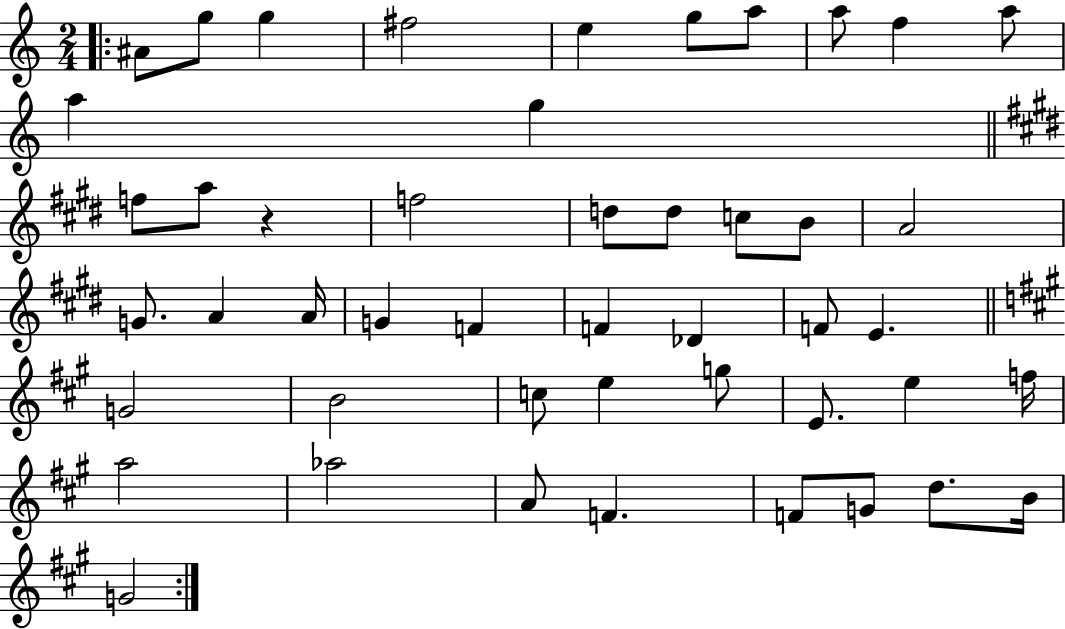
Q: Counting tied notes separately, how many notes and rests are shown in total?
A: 47